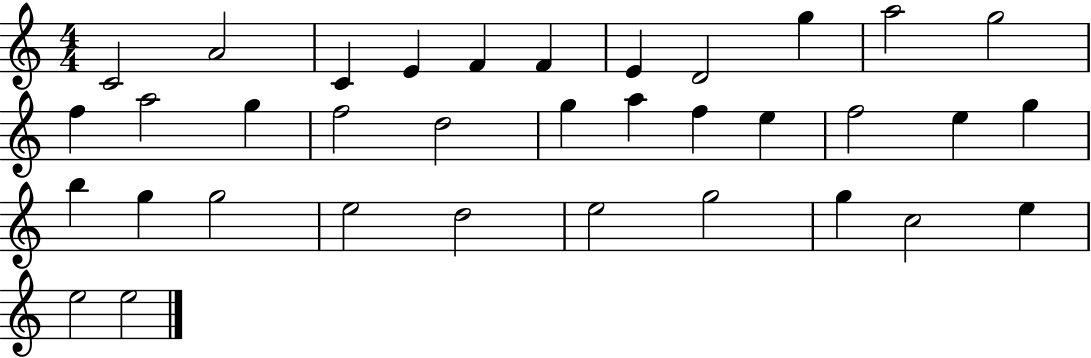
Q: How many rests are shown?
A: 0